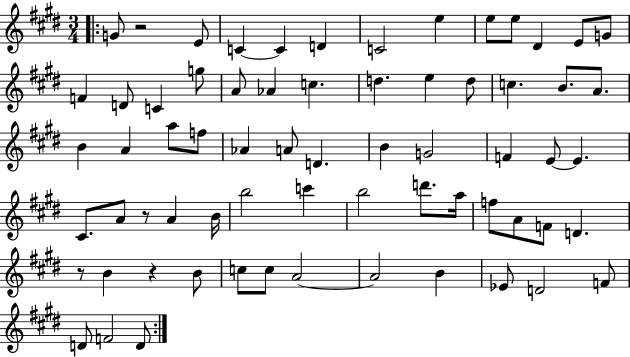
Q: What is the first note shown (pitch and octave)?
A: G4